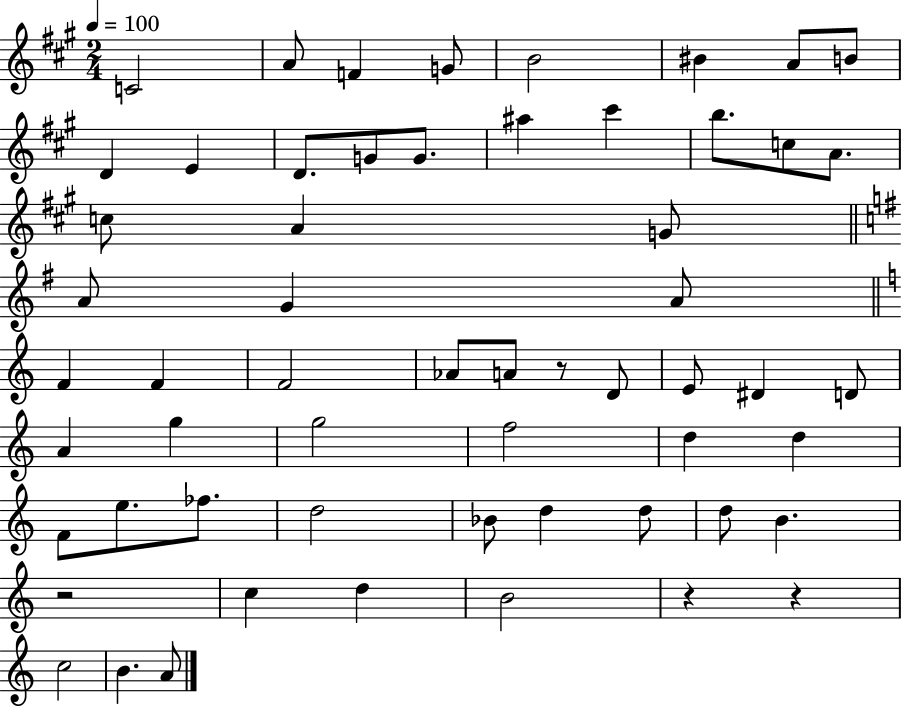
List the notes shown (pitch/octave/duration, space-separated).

C4/h A4/e F4/q G4/e B4/h B#4/q A4/e B4/e D4/q E4/q D4/e. G4/e G4/e. A#5/q C#6/q B5/e. C5/e A4/e. C5/e A4/q G4/e A4/e G4/q A4/e F4/q F4/q F4/h Ab4/e A4/e R/e D4/e E4/e D#4/q D4/e A4/q G5/q G5/h F5/h D5/q D5/q F4/e E5/e. Fb5/e. D5/h Bb4/e D5/q D5/e D5/e B4/q. R/h C5/q D5/q B4/h R/q R/q C5/h B4/q. A4/e